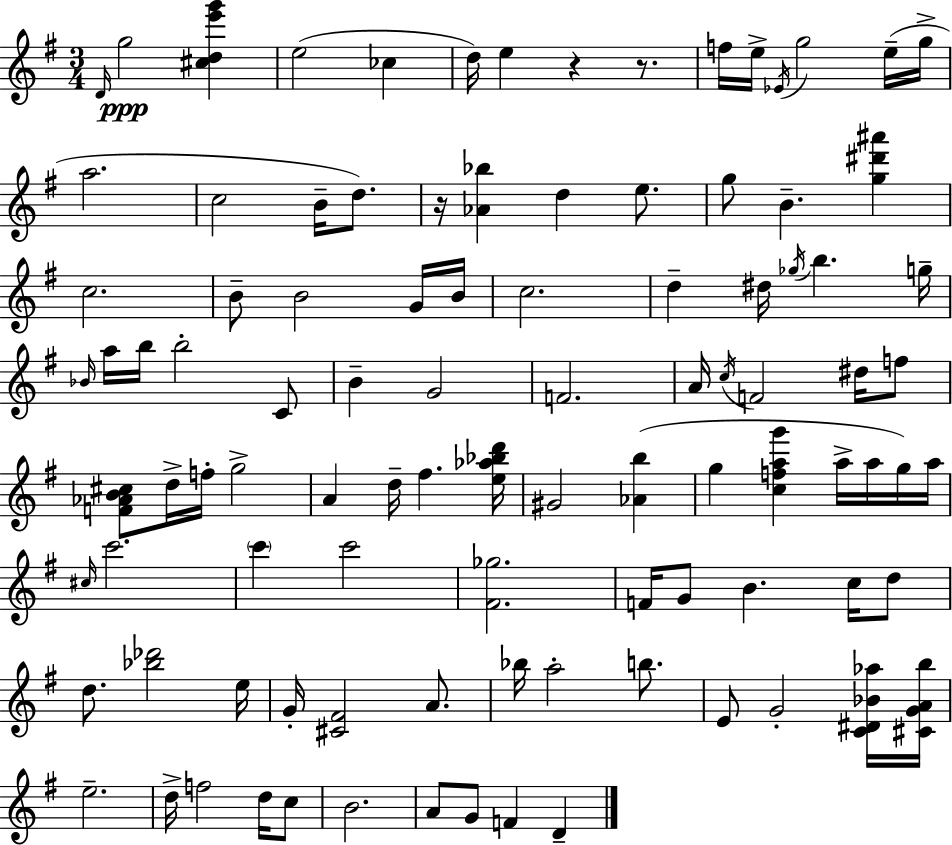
{
  \clef treble
  \numericTimeSignature
  \time 3/4
  \key e \minor
  \grace { d'16 }\ppp g''2 <cis'' d'' e''' g'''>4 | e''2( ces''4 | d''16) e''4 r4 r8. | f''16 e''16-> \acciaccatura { ees'16 } g''2 e''16--( g''16-> | \break a''2. | c''2 b'16-- d''8.) | r16 <aes' bes''>4 d''4 e''8. | g''8 b'4.-- <g'' dis''' ais'''>4 | \break c''2. | b'8-- b'2 g'16 b'16 | c''2. | d''4-- dis''16 \acciaccatura { ges''16 } b''4. g''16-- | \break \grace { bes'16 } a''16 b''16 b''2-. c'8 | b'4-- g'2 | f'2. | a'16 \acciaccatura { c''16 } f'2 dis''16 f''8 | \break <f' aes' b' cis''>8 d''16-> f''16-. g''2-> | a'4 d''16-- fis''4. <e'' aes'' bes'' d'''>16 | gis'2 <aes' b''>4( | g''4 <c'' f'' a'' g'''>4 a''16-> a''16 g''16) a''16 | \break \grace { cis''16 } c'''2. | \parenthesize c'''4 c'''2 | <fis' ges''>2. | f'16 g'8 b'4. c''16 d''8 | \break d''8. <bes'' des'''>2 e''16 | g'16-. <cis' fis'>2 a'8. | bes''16 a''2-. b''8. | e'8 g'2-. <c' dis' bes' aes''>16 <cis' g' a' b''>16 | \break e''2.-- | d''16-> f''2 d''16 c''8 | b'2. | a'8 g'8 f'4 d'4-- | \break \bar "|."
}